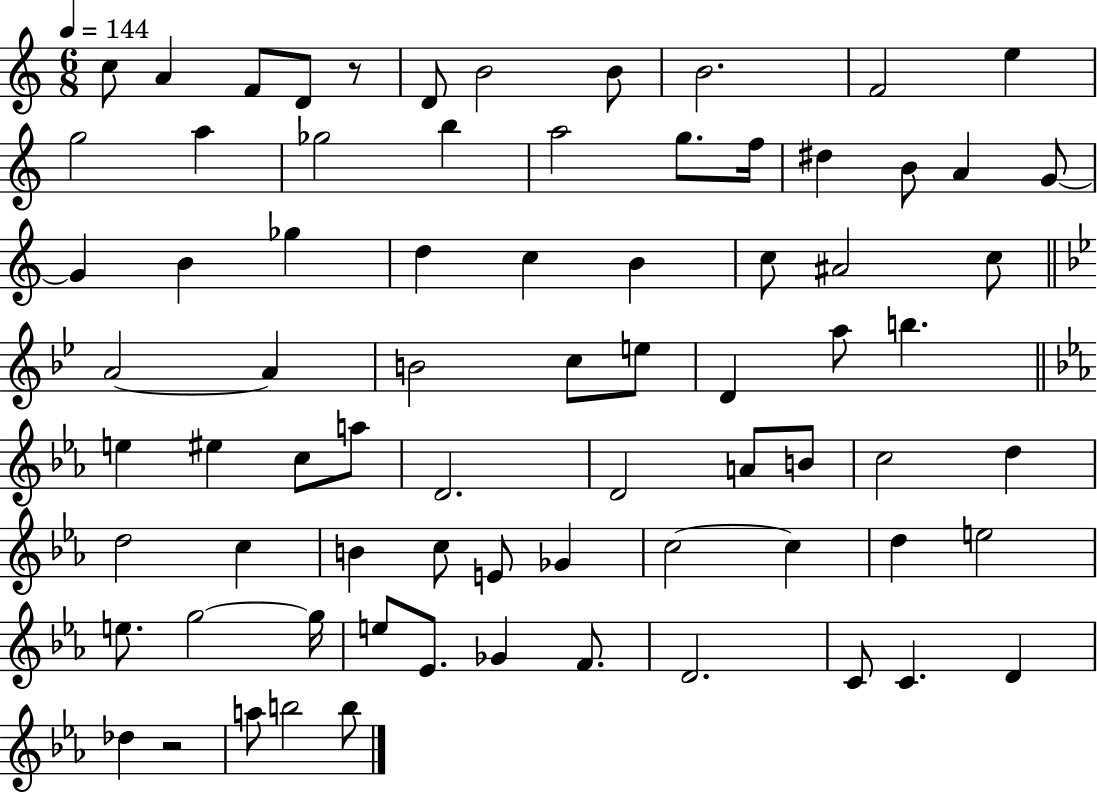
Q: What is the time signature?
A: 6/8